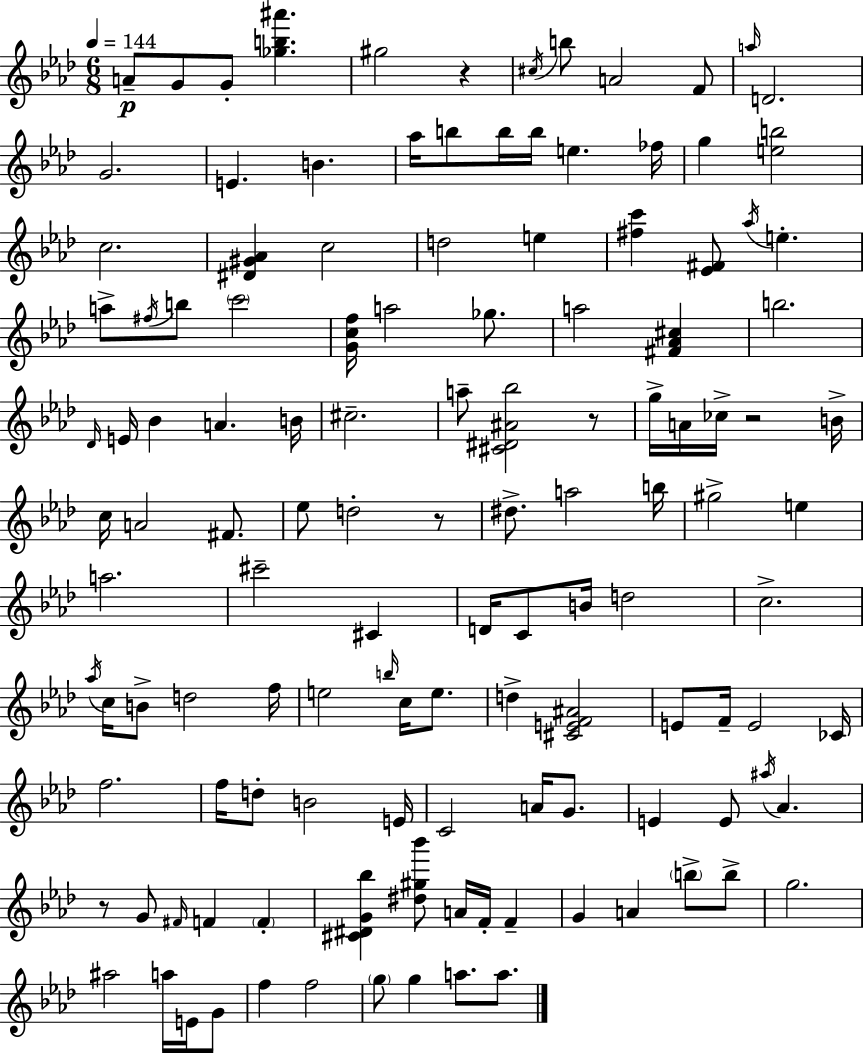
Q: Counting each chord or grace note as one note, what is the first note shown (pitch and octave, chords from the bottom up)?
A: A4